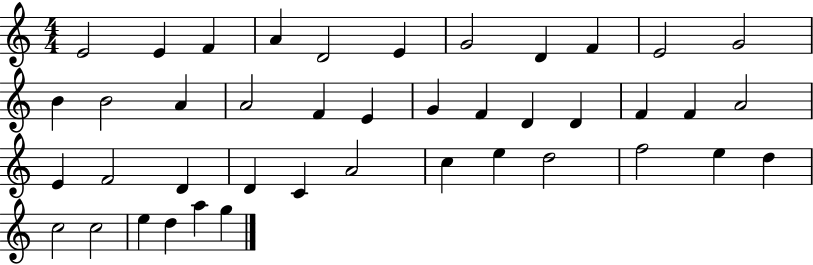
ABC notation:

X:1
T:
M:4/4
L:1/8
K:C
E4 E2 F2 | A2 D4 E2 | G4 D2 F2 | E4 G4 |
B2 B4 A2 | A4 F2 E2 | G2 F2 D2 D2 | F2 F2 A4 |
E2 F4 D2 | D2 C2 A4 | c2 e2 d4 | f4 e2 d2 |
c4 c4 | e2 d2 a2 g2 |]